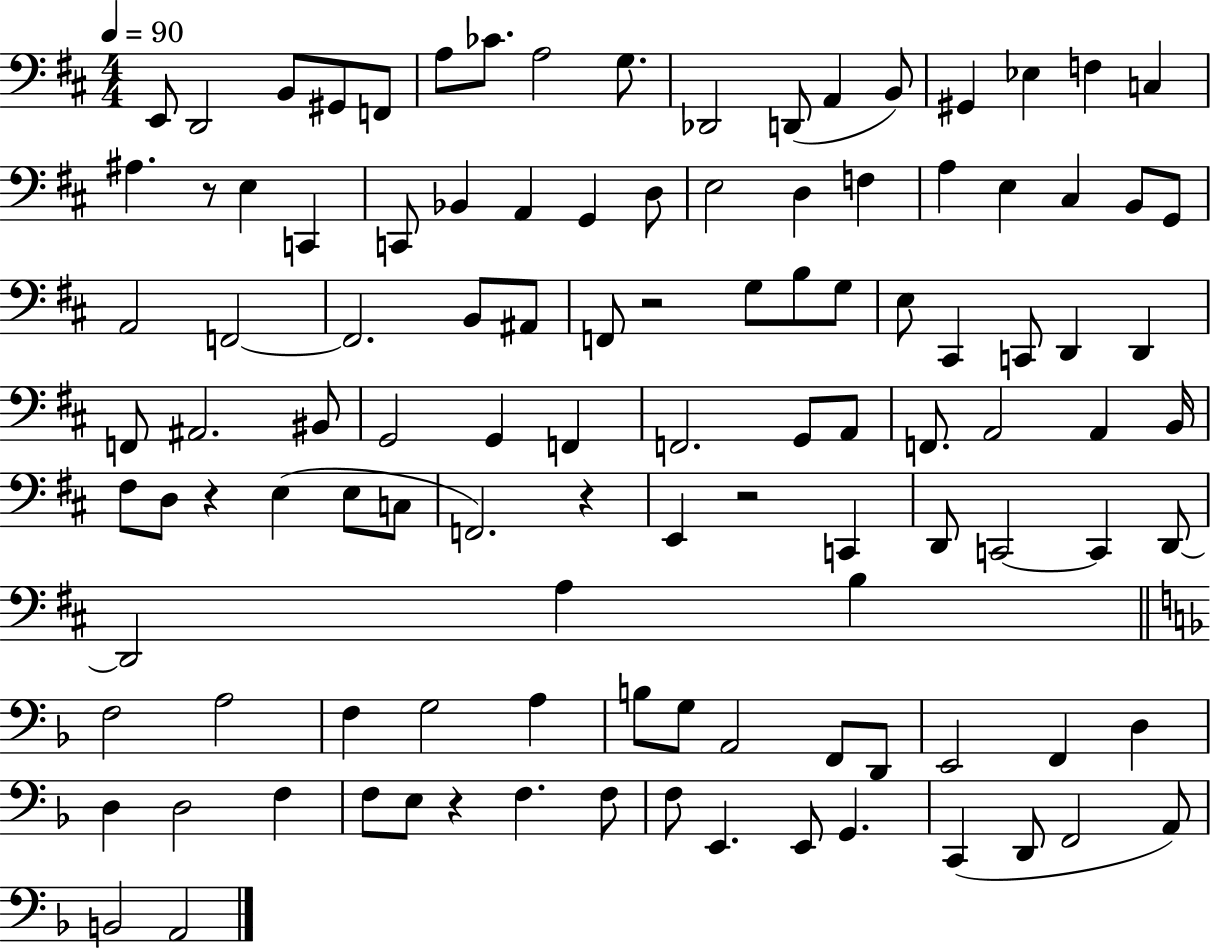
E2/e D2/h B2/e G#2/e F2/e A3/e Cb4/e. A3/h G3/e. Db2/h D2/e A2/q B2/e G#2/q Eb3/q F3/q C3/q A#3/q. R/e E3/q C2/q C2/e Bb2/q A2/q G2/q D3/e E3/h D3/q F3/q A3/q E3/q C#3/q B2/e G2/e A2/h F2/h F2/h. B2/e A#2/e F2/e R/h G3/e B3/e G3/e E3/e C#2/q C2/e D2/q D2/q F2/e A#2/h. B#2/e G2/h G2/q F2/q F2/h. G2/e A2/e F2/e. A2/h A2/q B2/s F#3/e D3/e R/q E3/q E3/e C3/e F2/h. R/q E2/q R/h C2/q D2/e C2/h C2/q D2/e D2/h A3/q B3/q F3/h A3/h F3/q G3/h A3/q B3/e G3/e A2/h F2/e D2/e E2/h F2/q D3/q D3/q D3/h F3/q F3/e E3/e R/q F3/q. F3/e F3/e E2/q. E2/e G2/q. C2/q D2/e F2/h A2/e B2/h A2/h